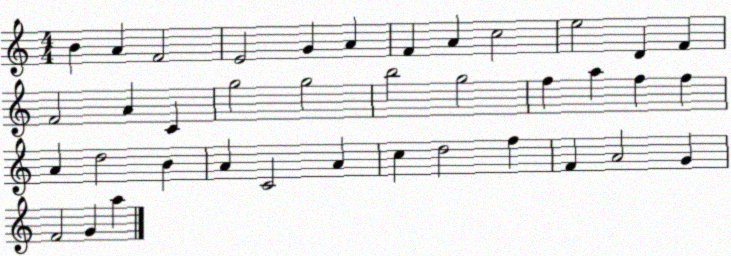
X:1
T:
M:4/4
L:1/8
K:C
B2 A2 F4 | E4 G2 A2 | F2 A2 c4 | e4 D2 F2 |
F4 A2 C2 | g4 g4 | b4 g4 | f2 a2 f2 f2 |
A2 d4 B2 | A2 C4 A2 | c2 d4 f2 | F2 A4 G2 |
F4 G2 a2 |]